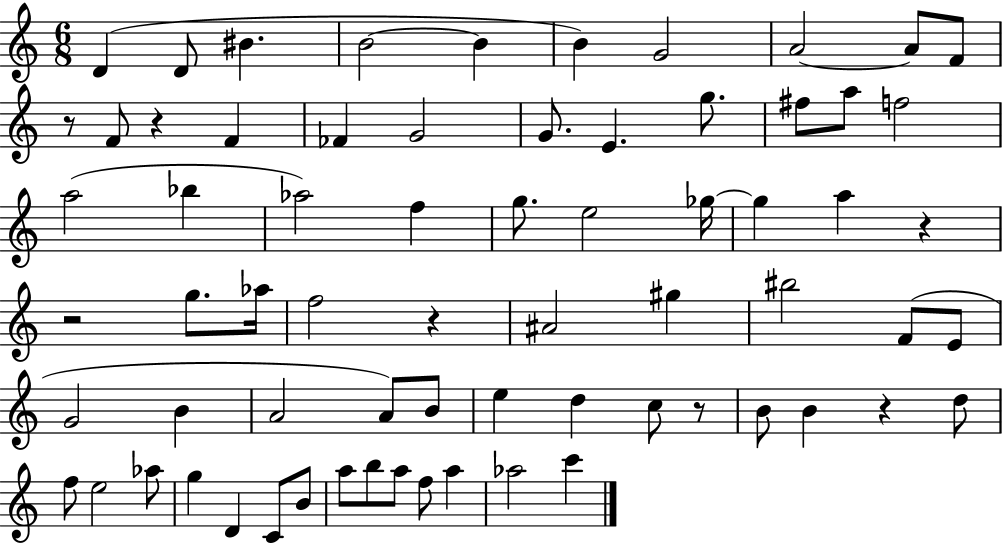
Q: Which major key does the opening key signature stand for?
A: C major